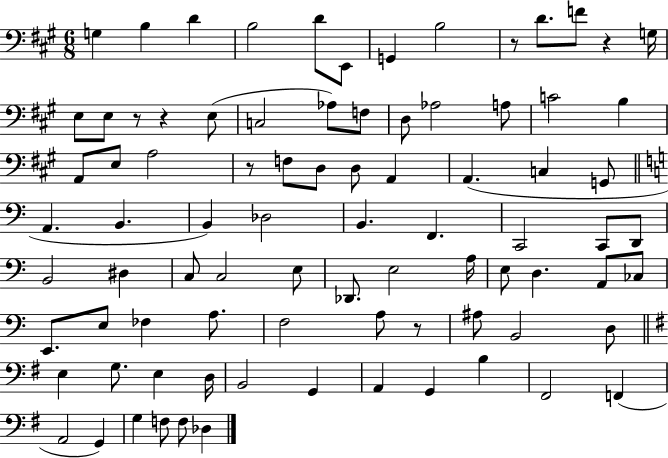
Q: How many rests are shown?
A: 6